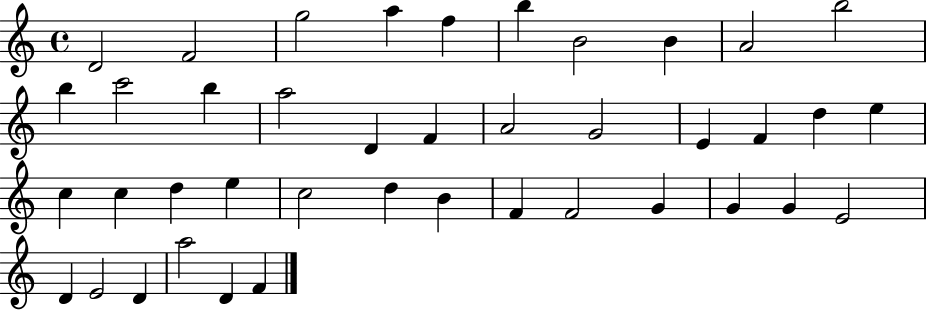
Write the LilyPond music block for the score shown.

{
  \clef treble
  \time 4/4
  \defaultTimeSignature
  \key c \major
  d'2 f'2 | g''2 a''4 f''4 | b''4 b'2 b'4 | a'2 b''2 | \break b''4 c'''2 b''4 | a''2 d'4 f'4 | a'2 g'2 | e'4 f'4 d''4 e''4 | \break c''4 c''4 d''4 e''4 | c''2 d''4 b'4 | f'4 f'2 g'4 | g'4 g'4 e'2 | \break d'4 e'2 d'4 | a''2 d'4 f'4 | \bar "|."
}